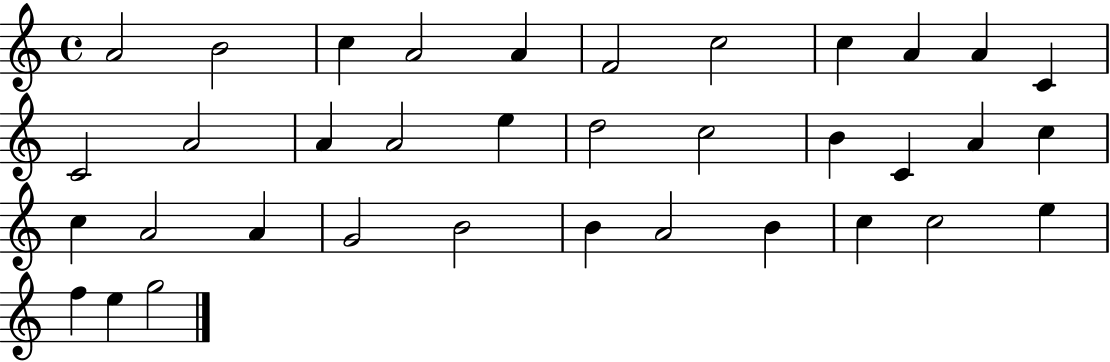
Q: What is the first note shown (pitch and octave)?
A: A4